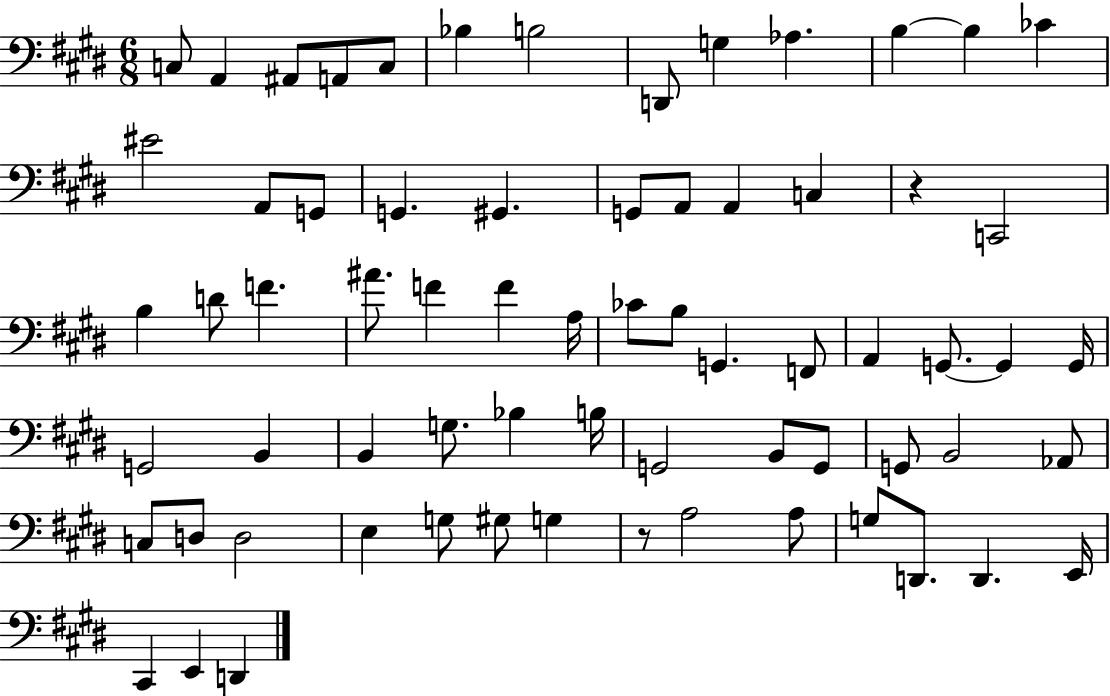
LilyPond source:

{
  \clef bass
  \numericTimeSignature
  \time 6/8
  \key e \major
  c8 a,4 ais,8 a,8 c8 | bes4 b2 | d,8 g4 aes4. | b4~ b4 ces'4 | \break eis'2 a,8 g,8 | g,4. gis,4. | g,8 a,8 a,4 c4 | r4 c,2 | \break b4 d'8 f'4. | ais'8. f'4 f'4 a16 | ces'8 b8 g,4. f,8 | a,4 g,8.~ g,4 g,16 | \break g,2 b,4 | b,4 g8. bes4 b16 | g,2 b,8 g,8 | g,8 b,2 aes,8 | \break c8 d8 d2 | e4 g8 gis8 g4 | r8 a2 a8 | g8 d,8. d,4. e,16 | \break cis,4 e,4 d,4 | \bar "|."
}